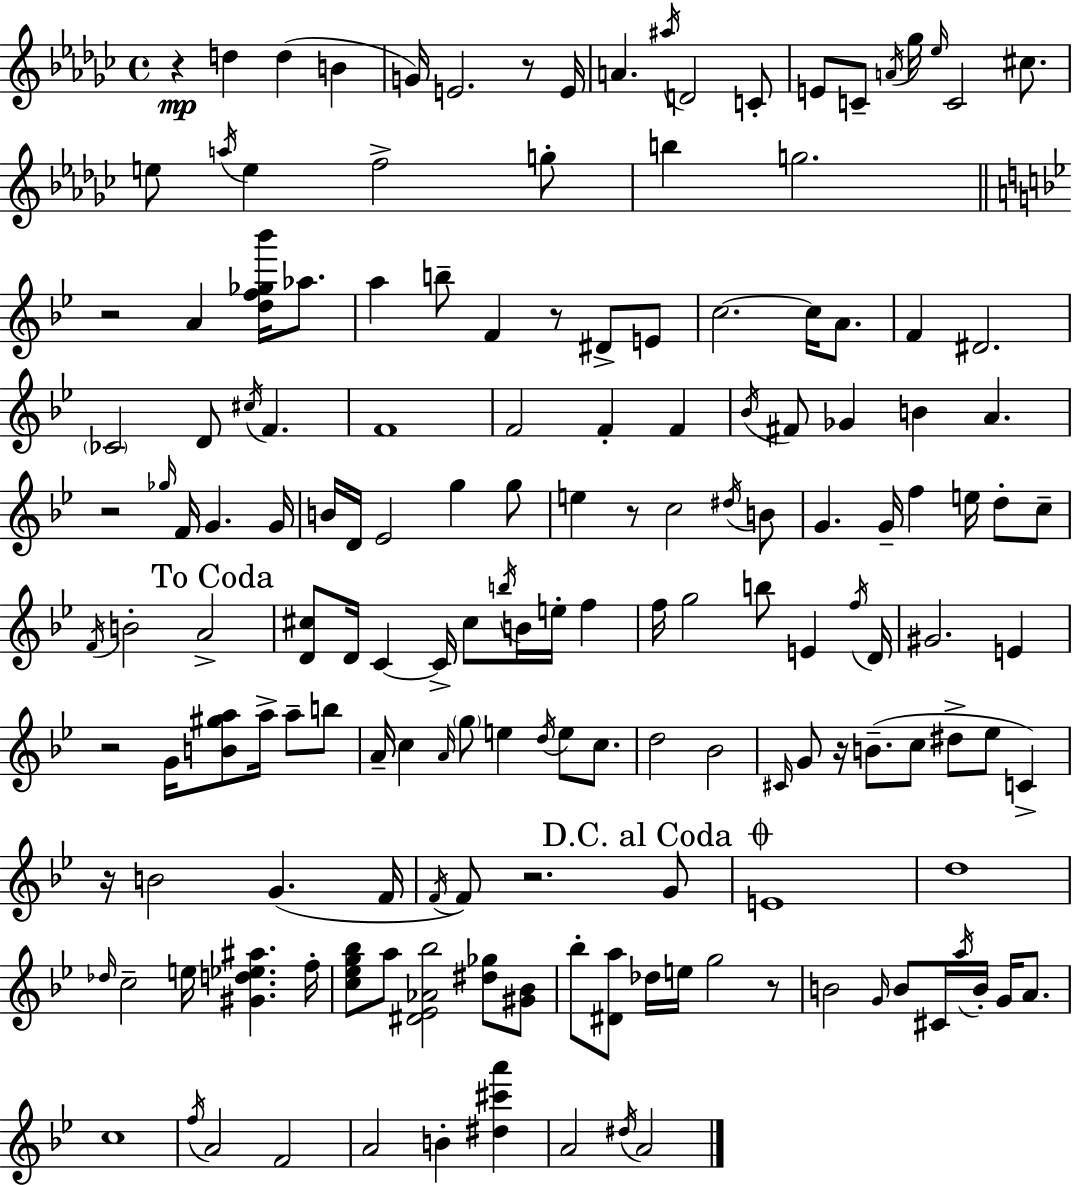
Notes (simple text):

R/q D5/q D5/q B4/q G4/s E4/h. R/e E4/s A4/q. {A#5/s} D4/h C4/e E4/e C4/e {A4/s} Gb5/s {Eb5/s} C4/h C#5/e. E5/e {A5/s} E5/q F5/h G5/e B5/q G5/h. R/h A4/q [D5,F5,Gb5,Bb6]/s Ab5/e. A5/q B5/e F4/q R/e D#4/e E4/e C5/h. C5/s A4/e. F4/q D#4/h. Cb4/h D4/e {C#5/s} F4/q. F4/w F4/h F4/q F4/q {Bb4/s} F#4/e Gb4/q B4/q A4/q. R/h {Gb5/s} F4/s G4/q. G4/s B4/s D4/s Eb4/h G5/q G5/e E5/q R/e C5/h {D#5/s} B4/e G4/q. G4/s F5/q E5/s D5/e C5/e {F4/s} B4/h A4/h [D4,C#5]/e D4/s C4/q C4/s C#5/e {B5/s} B4/s E5/s F5/q F5/s G5/h B5/e E4/q {F5/s} D4/s G#4/h. E4/q R/h G4/s [B4,G#5,A5]/e A5/s A5/e B5/e A4/s C5/q {A4/s} G5/e E5/q {D5/s} E5/e C5/e. D5/h Bb4/h {C#4/s} G4/e R/s B4/e. C5/e D#5/e Eb5/e C4/q R/s B4/h G4/q. F4/s {F4/s} F4/e R/h. G4/e E4/w D5/w {Db5/s} C5/h E5/s [G#4,D5,Eb5,A#5]/q. F5/s [C5,Eb5,G5,Bb5]/e A5/e [D#4,Eb4,Ab4,Bb5]/h [D#5,Gb5]/e [G#4,Bb4]/e Bb5/e [D#4,A5]/e Db5/s E5/s G5/h R/e B4/h {G4/s} B4/e C#4/s {A5/s} B4/s G4/s A4/e. C5/w {F5/s} A4/h F4/h A4/h B4/q [D#5,C#6,A6]/q A4/h {D#5/s} A4/h